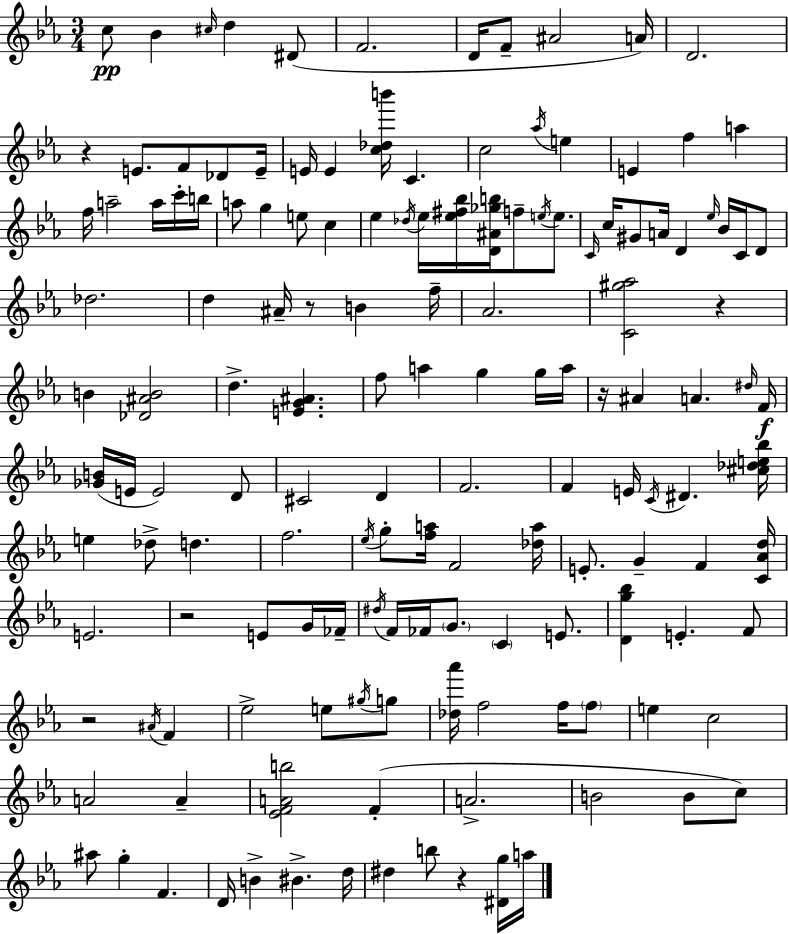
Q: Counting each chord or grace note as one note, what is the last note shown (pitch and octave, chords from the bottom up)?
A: A5